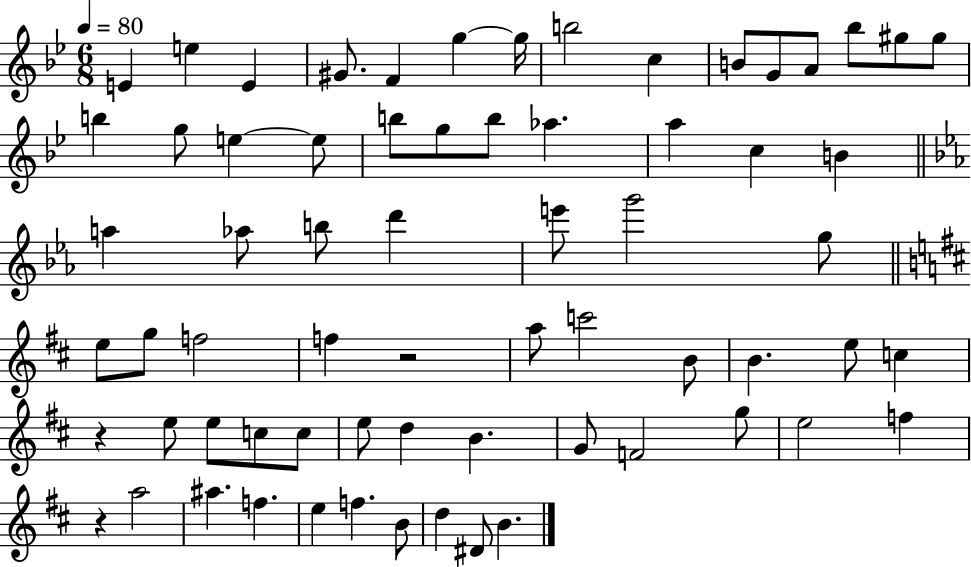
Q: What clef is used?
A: treble